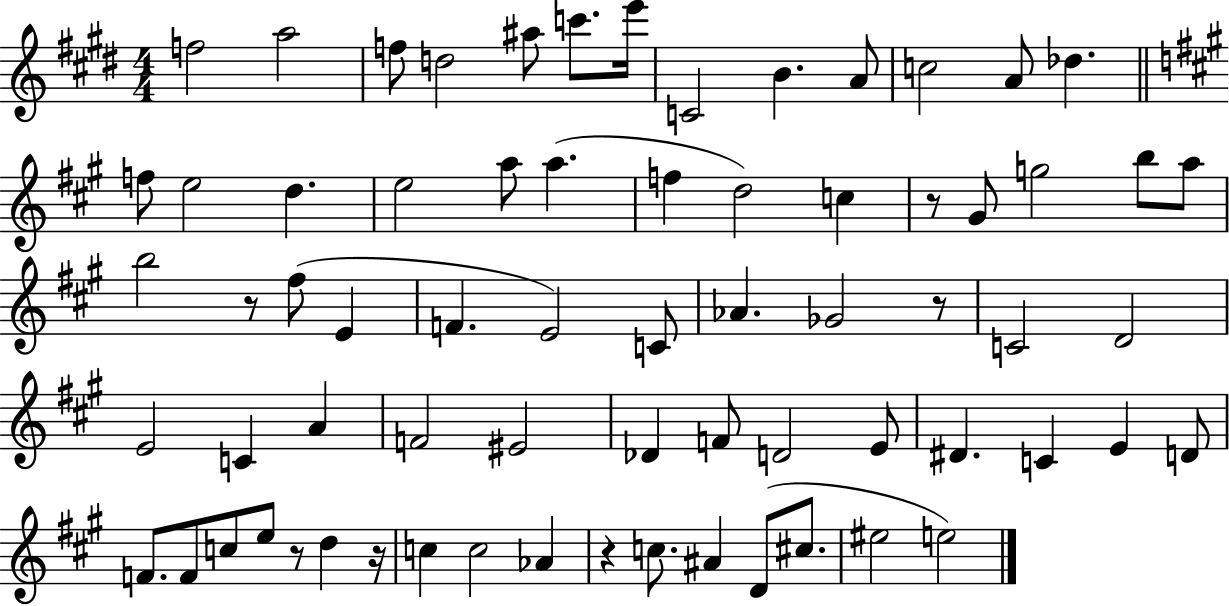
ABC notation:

X:1
T:
M:4/4
L:1/8
K:E
=f4 a4 | =f =d4 ^a =c'3/2 e'/2 | =C4 B3 A | =c4 A _d3 ||
K:A
=f e4 d3 | e4 a (a3 | =f2 d4) =c2 | z G =g4 b a |
b4 z (f E2 | =F3 E4) =C | _A3 _G4 z | =C4 D4 |
E4 =C2 A2 | =F4 ^E4 | _D2 =F =D4 E | ^D3 =C2 E2 =D |
=F3/2 =F =c e z d2 z/2 | =c2 =c4 _A2 | z2 =c3/2 ^A2 (D ^c3/2 | ^e4 =e4) |]